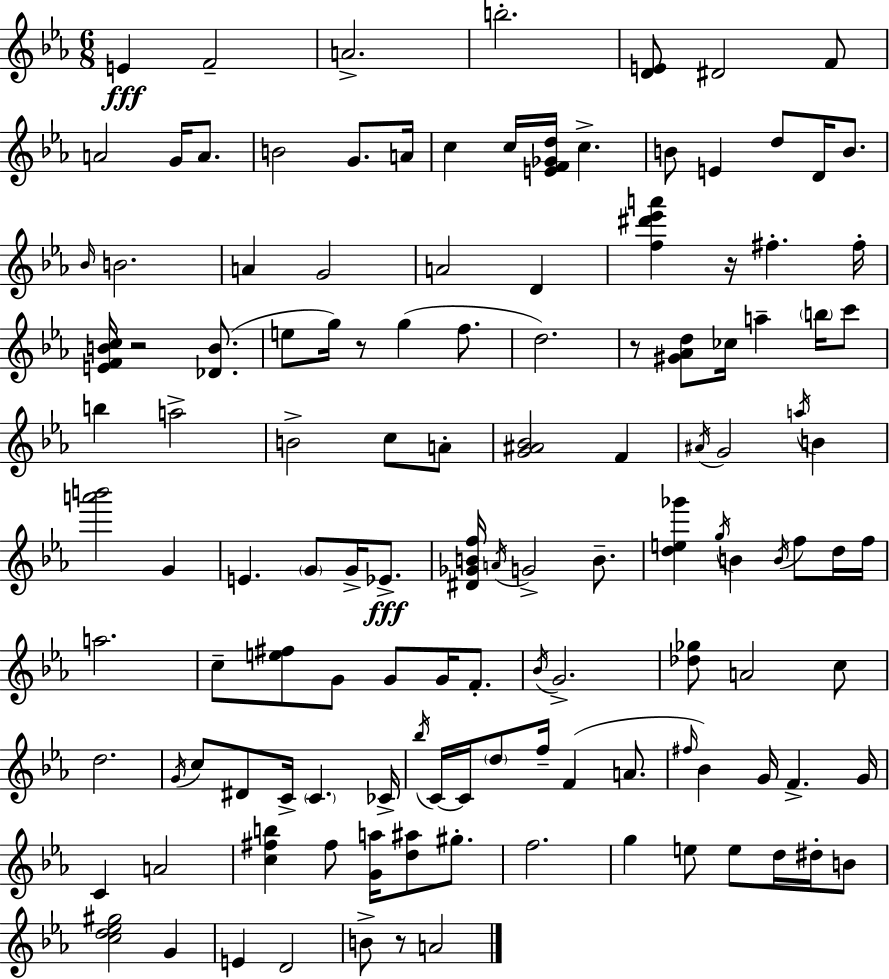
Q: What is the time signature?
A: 6/8